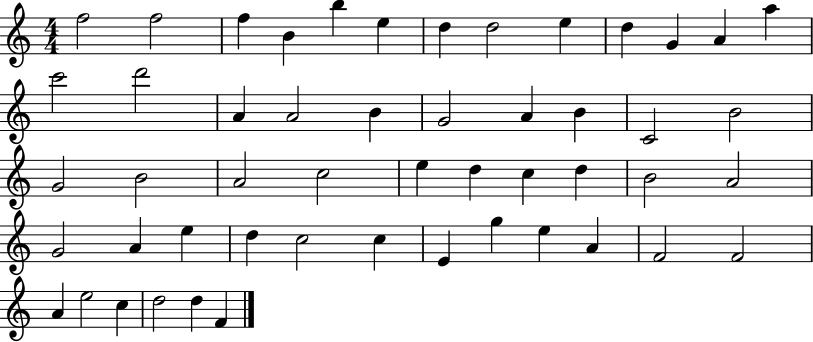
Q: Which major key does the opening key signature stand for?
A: C major